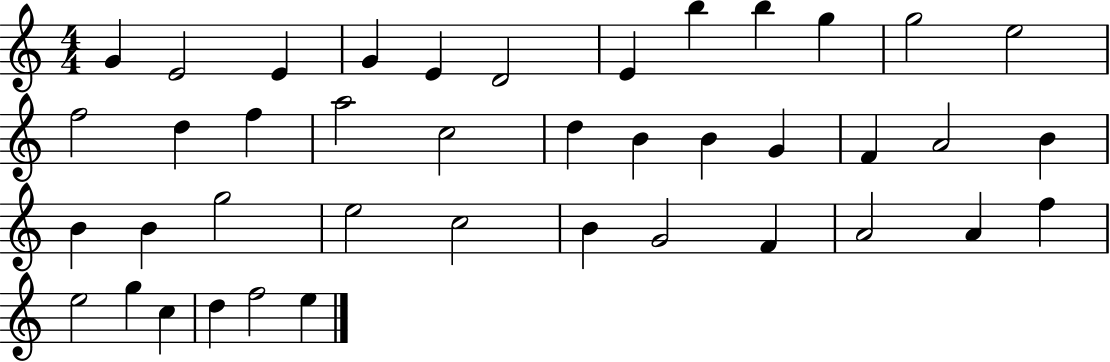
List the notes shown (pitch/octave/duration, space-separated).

G4/q E4/h E4/q G4/q E4/q D4/h E4/q B5/q B5/q G5/q G5/h E5/h F5/h D5/q F5/q A5/h C5/h D5/q B4/q B4/q G4/q F4/q A4/h B4/q B4/q B4/q G5/h E5/h C5/h B4/q G4/h F4/q A4/h A4/q F5/q E5/h G5/q C5/q D5/q F5/h E5/q